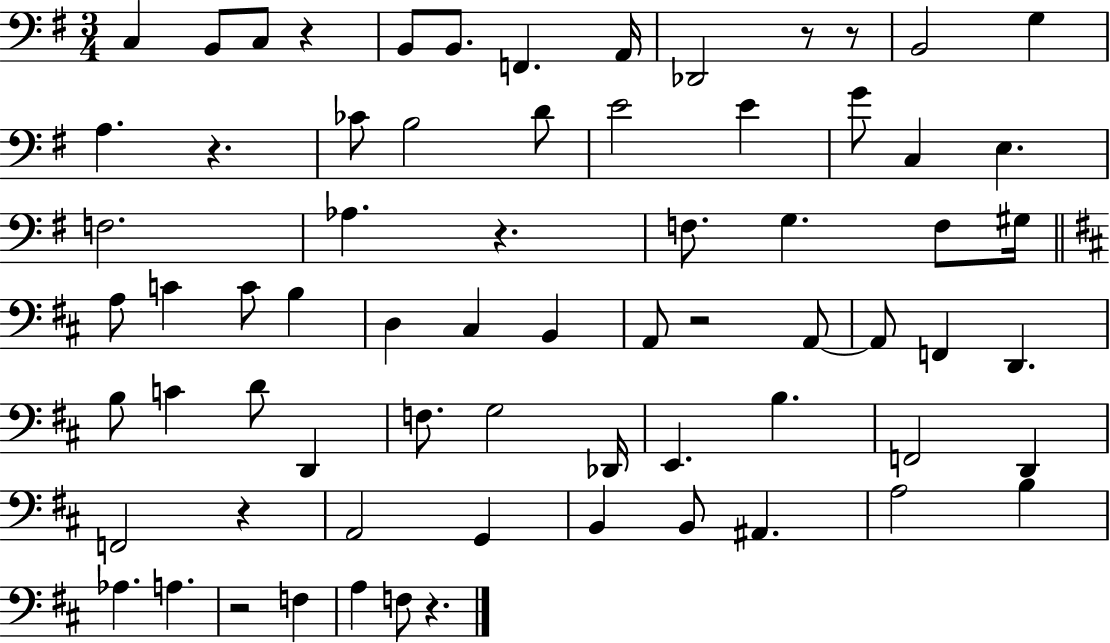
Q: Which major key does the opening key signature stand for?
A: G major